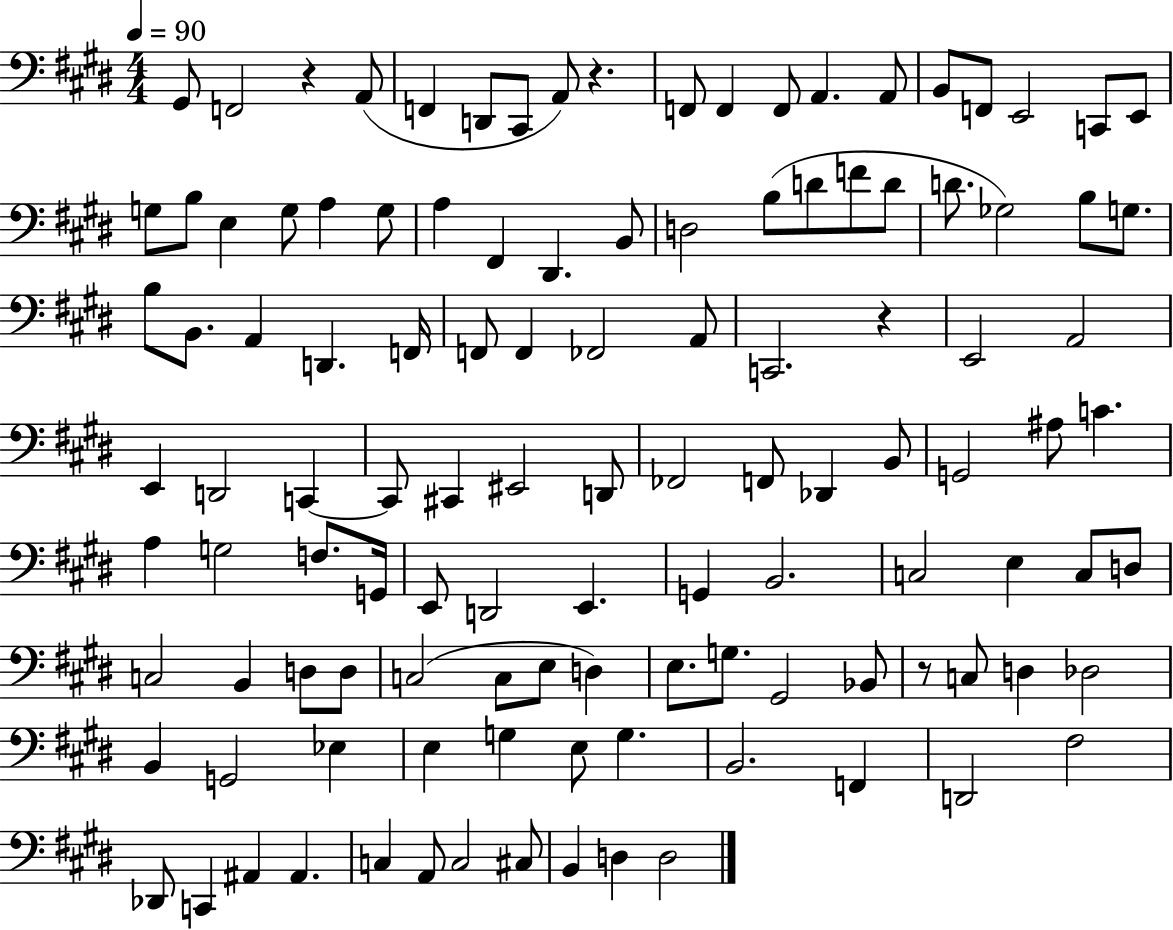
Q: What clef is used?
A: bass